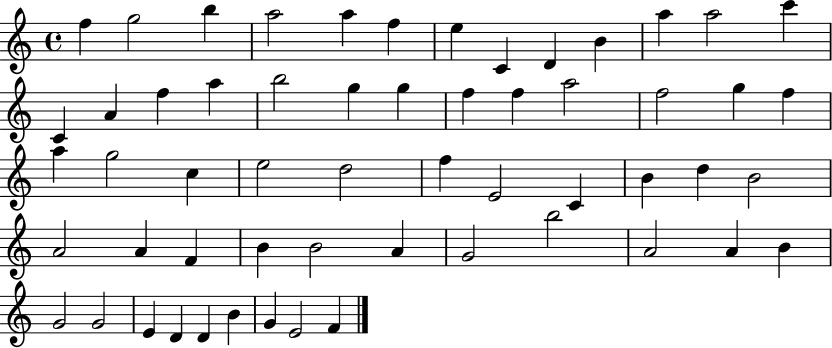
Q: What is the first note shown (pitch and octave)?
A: F5